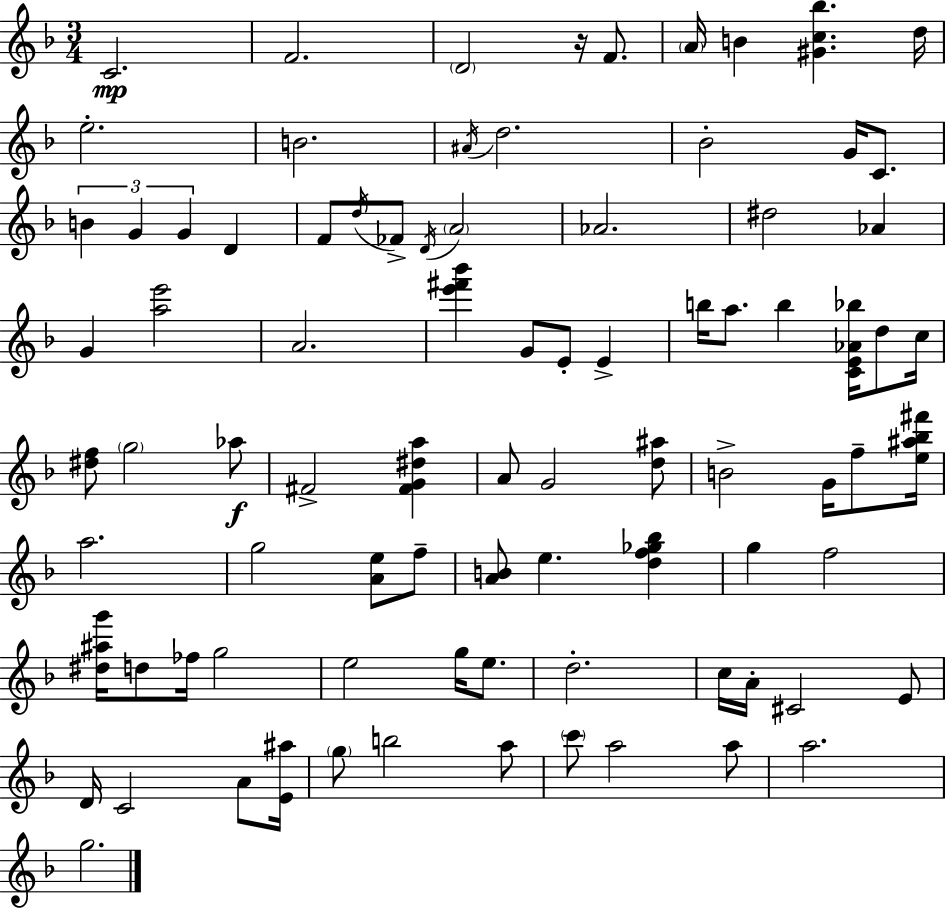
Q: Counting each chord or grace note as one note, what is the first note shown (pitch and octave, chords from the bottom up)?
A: C4